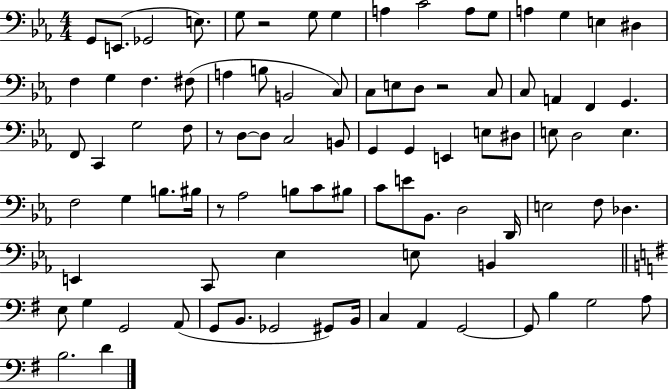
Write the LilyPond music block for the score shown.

{
  \clef bass
  \numericTimeSignature
  \time 4/4
  \key ees \major
  g,8 e,8.( ges,2 e8.) | g8 r2 g8 g4 | a4 c'2 a8 g8 | a4 g4 e4 dis4 | \break f4 g4 f4. fis8( | a4 b8 b,2 c8) | c8 e8 d8 r2 c8 | c8 a,4 f,4 g,4. | \break f,8 c,4 g2 f8 | r8 d8~ d8 c2 b,8 | g,4 g,4 e,4 e8 dis8 | e8 d2 e4. | \break f2 g4 b8. bis16 | r8 aes2 b8 c'8 bis8 | c'8 e'8 bes,8. d2 d,16 | e2 f8 des4. | \break e,4 c,8 ees4 e8 b,4 | \bar "||" \break \key g \major e8 g4 g,2 a,8( | g,8 b,8. ges,2 gis,8) b,16 | c4 a,4 g,2~ | g,8 b4 g2 a8 | \break b2. d'4 | \bar "|."
}